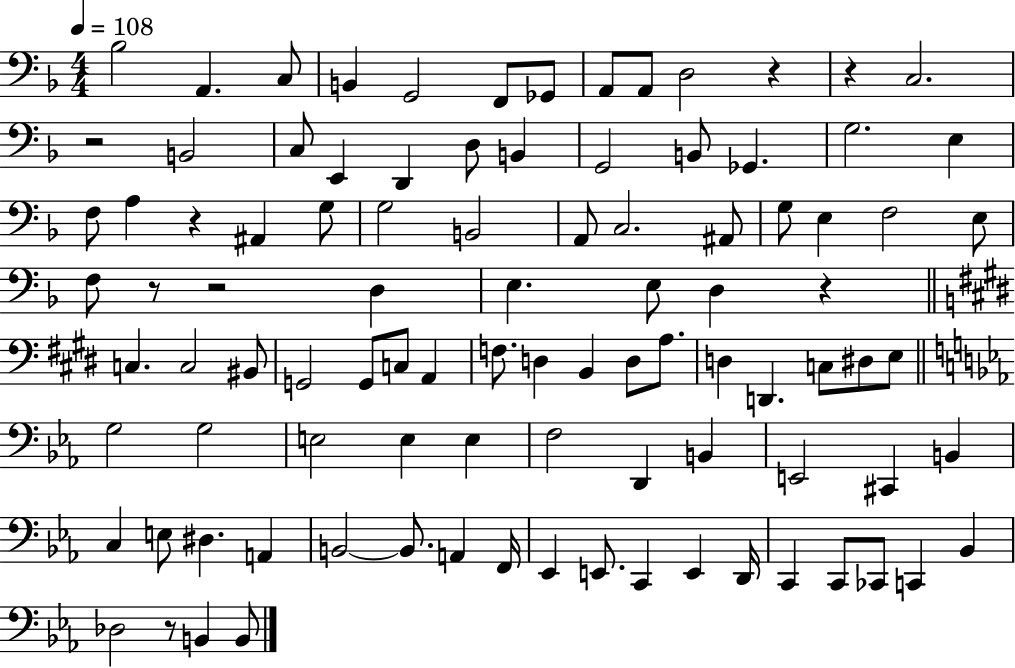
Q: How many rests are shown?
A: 8